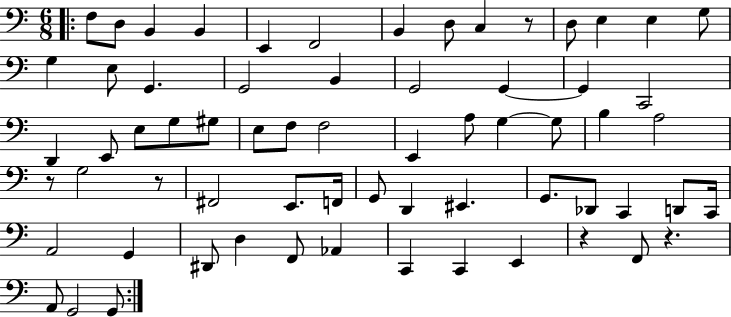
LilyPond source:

{
  \clef bass
  \numericTimeSignature
  \time 6/8
  \key c \major
  \repeat volta 2 { \bar ".|:" f8 d8 b,4 b,4 | e,4 f,2 | b,4 d8 c4 r8 | d8 e4 e4 g8 | \break g4 e8 g,4. | g,2 b,4 | g,2 g,4~ | g,4 c,2 | \break d,4 e,8 e8 g8 gis8 | e8 f8 f2 | e,4 a8 g4~ g8 | b4 a2 | \break r8 g2 r8 | fis,2 e,8. f,16 | g,8 d,4 eis,4. | g,8. des,8 c,4 d,8 c,16 | \break a,2 g,4 | dis,8 d4 f,8 aes,4 | c,4 c,4 e,4 | r4 f,8 r4. | \break a,8 g,2 g,8 | }
}